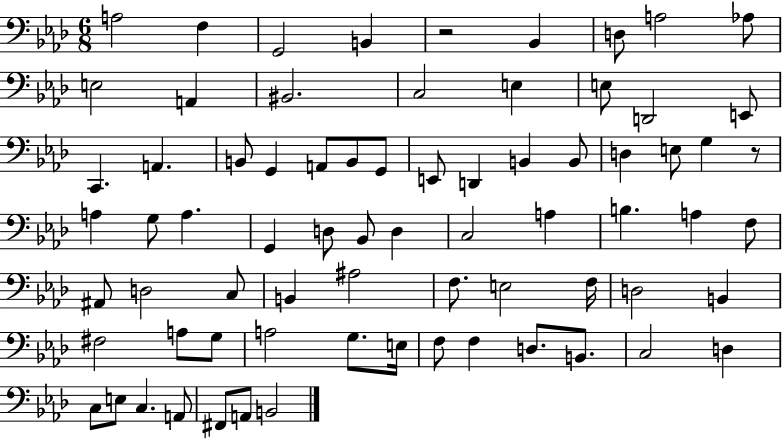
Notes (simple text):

A3/h F3/q G2/h B2/q R/h Bb2/q D3/e A3/h Ab3/e E3/h A2/q B#2/h. C3/h E3/q E3/e D2/h E2/e C2/q. A2/q. B2/e G2/q A2/e B2/e G2/e E2/e D2/q B2/q B2/e D3/q E3/e G3/q R/e A3/q G3/e A3/q. G2/q D3/e Bb2/e D3/q C3/h A3/q B3/q. A3/q F3/e A#2/e D3/h C3/e B2/q A#3/h F3/e. E3/h F3/s D3/h B2/q F#3/h A3/e G3/e A3/h G3/e. E3/s F3/e F3/q D3/e. B2/e. C3/h D3/q C3/e E3/e C3/q. A2/e F#2/e A2/e B2/h